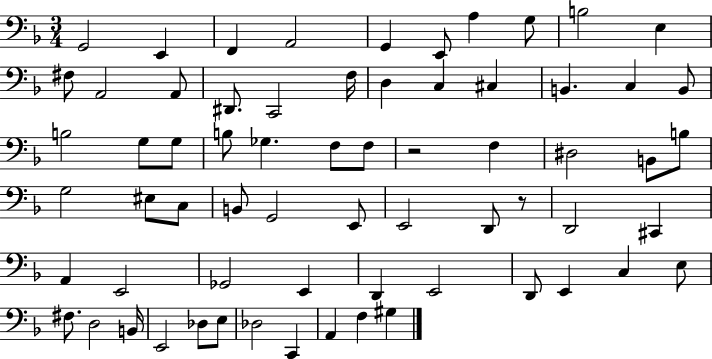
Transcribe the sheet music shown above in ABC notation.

X:1
T:
M:3/4
L:1/8
K:F clef=bass
G,,4 E,,2 | F,,2 A,,4 | G,,2 E,, A,2 G, | =B,4 E,2 |
^F, A,,4 A,, | ^D,,3/2 C,,4 F,/2 | D,2 C,2 ^C,2 | =B,,3 C,2 =B,, |
=B,4 G, G, | =B, _G,3 F, F, | z4 F,2 | ^D,4 =B,, =B, |
G,4 ^E, C, | =B,, G,,4 E,, | E,,4 D,, z | D,,4 ^C,,2 |
A,,2 E,,4 | _G,,4 E,,2 | D,,2 E,,4 | D,, E,,2 C,2 E, |
^F,3/2 D,4 =B,,/2 | E,,4 _D, E, | _D,4 C,,2 | A,,2 F,2 ^G,2 |]